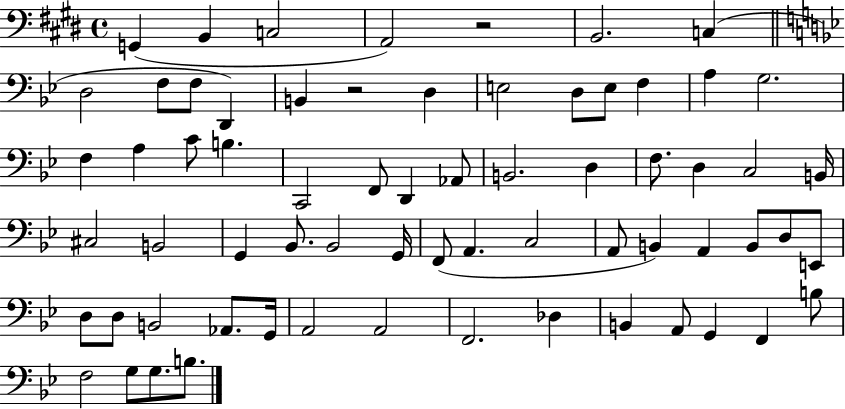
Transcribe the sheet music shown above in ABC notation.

X:1
T:
M:C
L:1/8
K:E clef=bass
(=G,,2 B,,2 =C,4 | A,,4) z4 | B,,6 (=C,2 ||
K:Gm clef=bass
D,4 F, F, D,,2) | =B,,2 z4 D,2 | =E,4 D, =E, F,2 | A,2 G,6 |
F,2 A,2 C =B,3 | C,,4 F,, D,,2 _A,, | =B,,6 D,2 | F,3/2 D,2 C,4 =B,,/2 |
^C,4 =B,,4 | G,,2 B,,3/2 B,,4 G,,/2 | (F,, A,,3 C,4 | A,, =B,,2) A,,2 =B,, D, =E,, |
D, D, =B,,4 _A,,3/2 G,,/2 | A,,4 A,,4 | F,,6 _D,2 | =B,,2 A,, G,,2 F,,2 =B, |
F,4 G, G,3/2 =B,3/2 |]